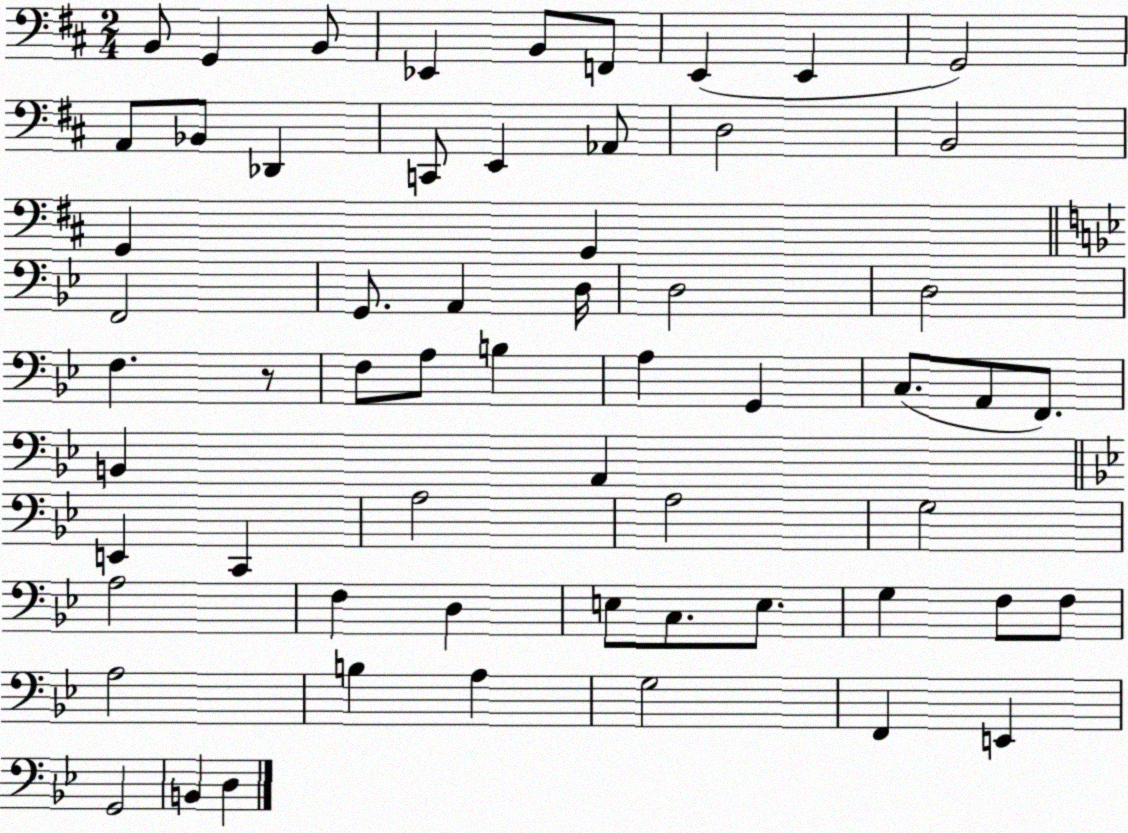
X:1
T:
M:2/4
L:1/8
K:D clef=bass
B,, G,,2 B,, | _E,,2 B,, =F,, | (E,,2 E,,2 | G,,4) |
A,, _B,, _D,,2 | =C,, E,,2 _A,, | D,4 | B,,4 |
G,,2 G,,2 ||
K:Bb clef=bass
F,,4 | G,,3/2 A,,2 D,/2 | D,4 | D,4 |
F,3 z | F, A, =B,2 | A,2 G,,2 | (C,3/2 A,, F,,3/2) |
=B,,2 A,,2 ||
K:Bb clef=bass
=E,,2 C,,2 | A,4 | A,4 | G,4 |
A,4 | F,2 D,2 | =E, C,3/2 =E,3/2 | G,2 F, F, |
A,4 | =B,2 A,2 | G,4 | F,,2 =E,,2 |
G,,4 | =B,,2 D,2 |]